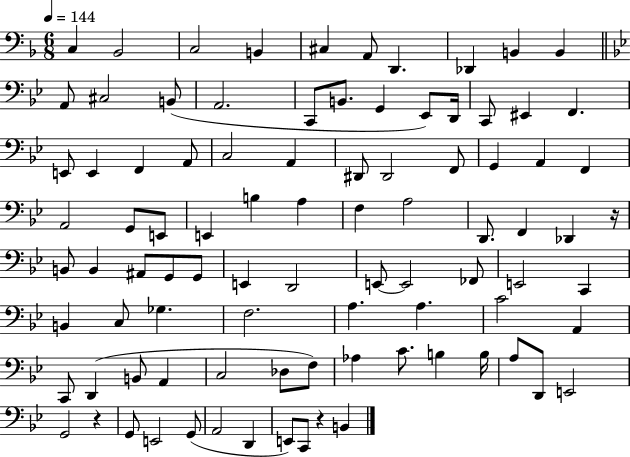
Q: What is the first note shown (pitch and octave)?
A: C3